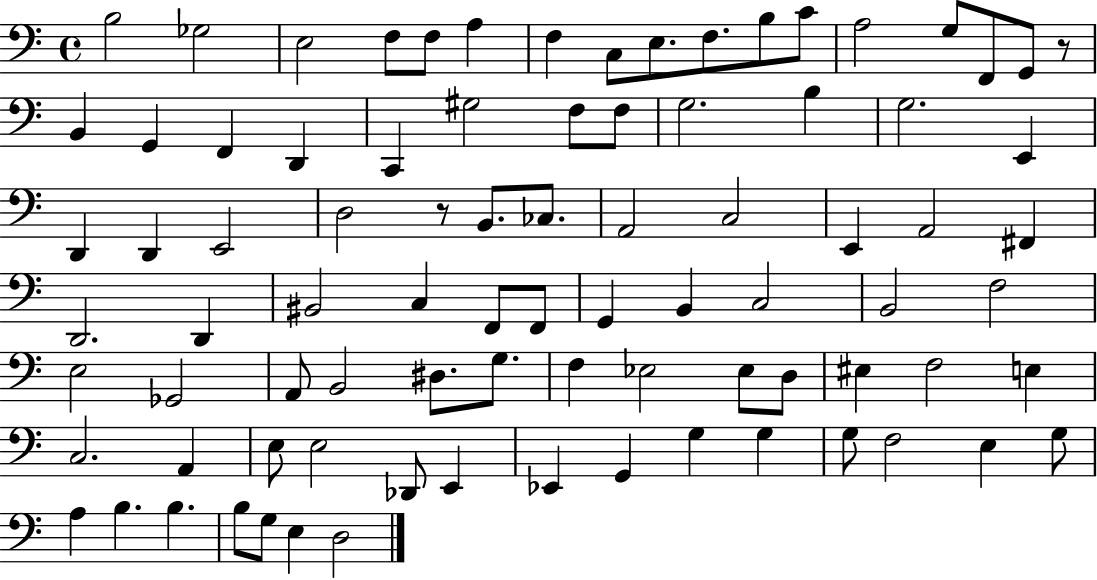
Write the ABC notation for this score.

X:1
T:
M:C
L:1/8
K:C clef=bass
B,4 _G,4 | E,4 F, F, A,2 | F,2 C, E,3/2 F,3/2 B, C | A,4 G, F,, G,, z |
B,,2 G,,2 F,,2 D,,2 | C,,2 ^G,4 F, F, | G,6 B,2 | G,6 E,,2 |
D,,2 D,,2 E,,4 | D,4 z B,,3/2 _C,3/2 | A,,4 C,4 | E,,2 A,,4 ^F,,2 |
D,,6 D,,2 | ^B,,4 C,2 F,, F,, | G,,2 B,,2 C,4 | B,,4 F,4 |
E,4 _G,,4 | A,, B,,4 ^D,3/2 G,3/2 | F,2 _E,4 _E, D, | ^E,2 F,4 =E,2 |
C,6 A,,2 | E, E,4 _D,, E,,2 | _E,,2 G,,2 G,2 G,2 | G, F,4 E,2 G, |
A,2 B,3 B,3 | B, G, E,2 D,4 |]